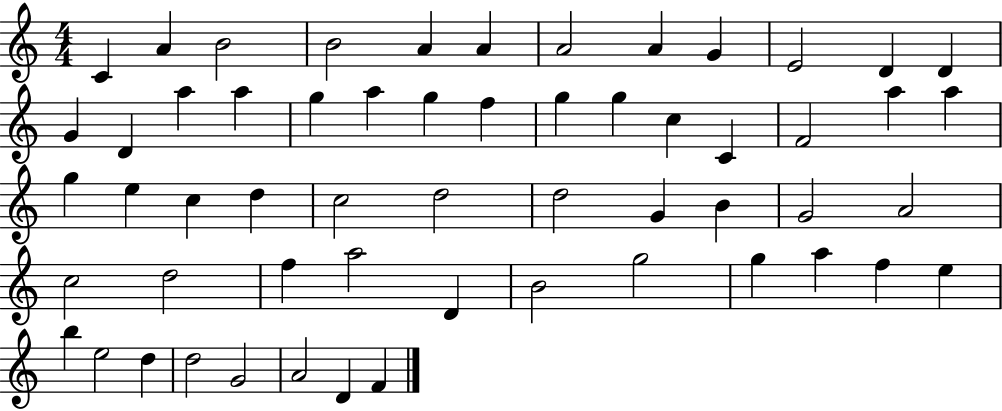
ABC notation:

X:1
T:
M:4/4
L:1/8
K:C
C2 A2 B4 | B4 A2 A2 | A4 A2 G2 | E4 D2 D2 |
G2 D2 a2 a2 | g2 a2 g2 f2 | g2 g2 c2 C2 | F4 a2 a2 |
g2 e2 c2 d2 | c4 d4 | d4 G2 B2 | G4 A4 |
c4 d4 | f2 a4 D2 | B4 g4 | g2 a2 f2 e2 |
b2 e4 d2 | d4 G4 | A4 D2 F2 |]